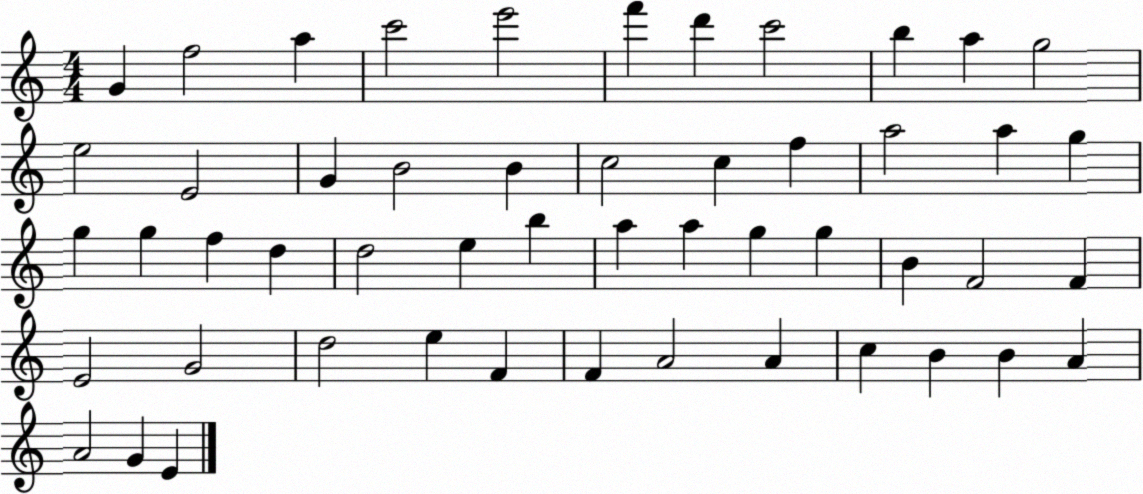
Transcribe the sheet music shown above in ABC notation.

X:1
T:
M:4/4
L:1/8
K:C
G2 f4 a2 | c'4 e'4 | f'2 d'2 c'4 | b2 a2 g4 |
e4 E4 | G2 B4 B2 | c4 c2 f2 | a4 a2 g2 |
g2 g2 f2 d2 | d4 e2 b2 | a2 a2 g2 g2 | B2 F4 F2 |
E4 G4 | d4 e2 F2 | F2 A4 A2 | c2 B2 B2 A2 |
A4 G2 E2 |]